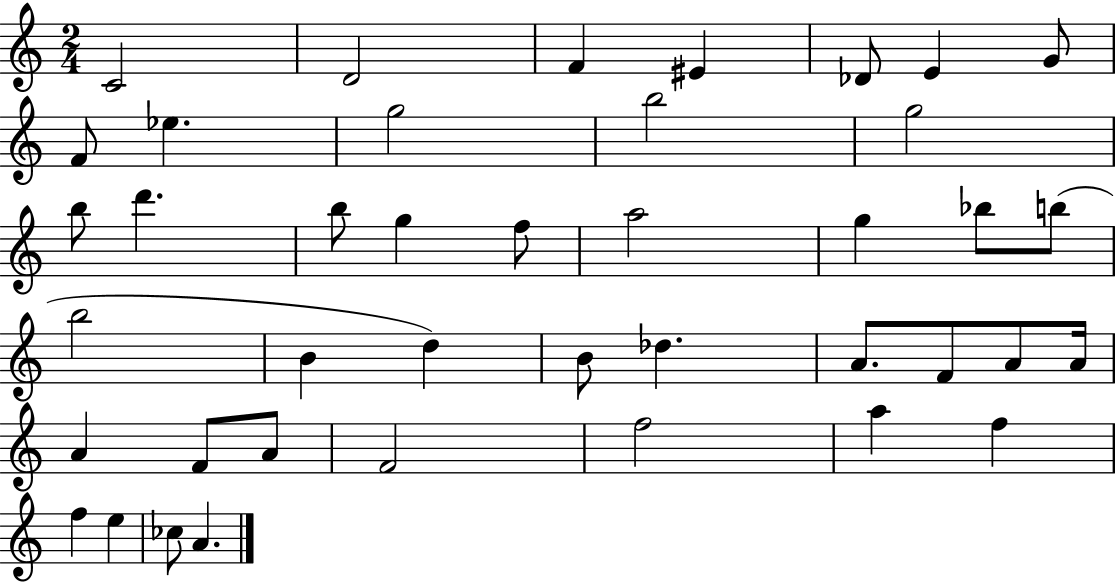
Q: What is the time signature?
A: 2/4